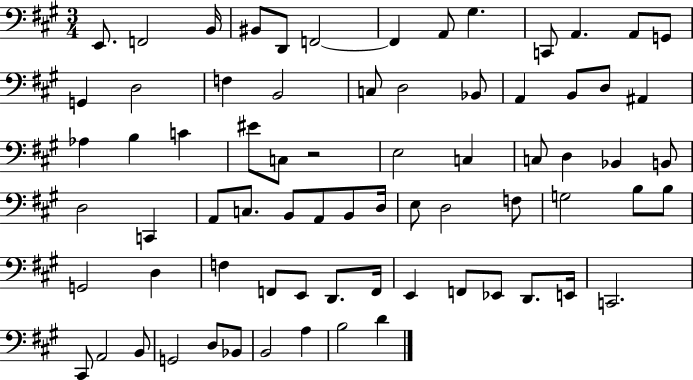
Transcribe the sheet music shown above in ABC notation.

X:1
T:
M:3/4
L:1/8
K:A clef=bass
E,,3/2 =F,,4 B,,/2 | ^B,, D,, =F,,4- | =F,,2 A,, G,3 | =C,, A,,3 A,, =G,, |
=G,,2 D,4 | =F,2 B,,4 | =C, D,4 _B,, | A,,2 B,, D, ^A,,2 |
_A,2 B,2 =C2 | ^E =C, z4 | E,4 =C,2 | =C, D,2 _B,,2 =B,, |
D,4 =C,,2 | A,, =C,3/2 B,, A,, B,, D,/2 | E, D,4 =F, | =G,4 B, B, |
=G,,4 D,2 | =F,2 =F,, E,, D,,3/2 =F,,/2 | E,,2 =F,, _E,, D,,3/2 =E,,/2 | =C,,6 |
C,, A,,4 B,, | =G,,4 D, _B,, | B,,4 A,2 | B,4 D2 |]